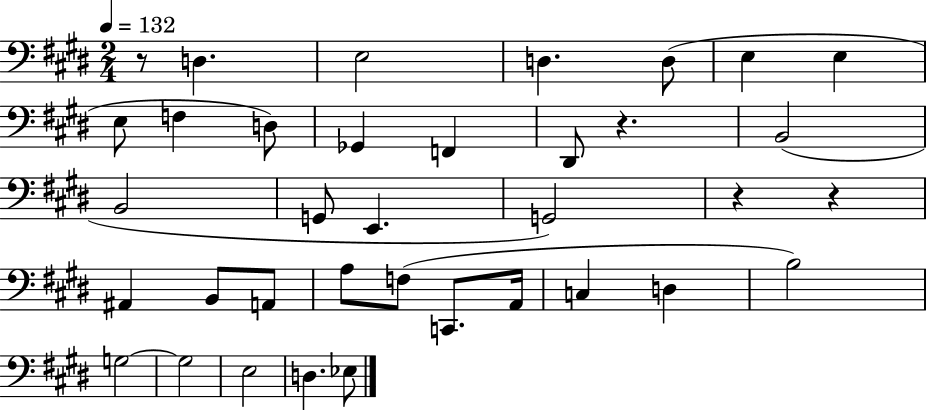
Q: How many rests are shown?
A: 4